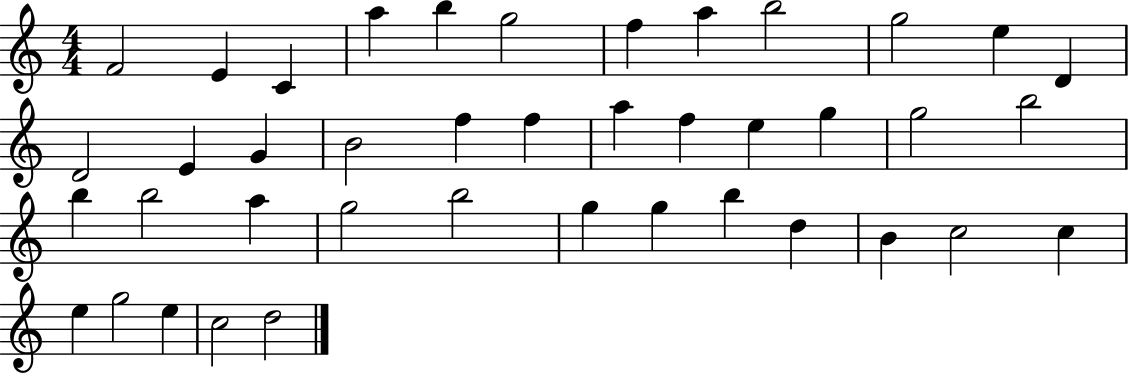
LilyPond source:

{
  \clef treble
  \numericTimeSignature
  \time 4/4
  \key c \major
  f'2 e'4 c'4 | a''4 b''4 g''2 | f''4 a''4 b''2 | g''2 e''4 d'4 | \break d'2 e'4 g'4 | b'2 f''4 f''4 | a''4 f''4 e''4 g''4 | g''2 b''2 | \break b''4 b''2 a''4 | g''2 b''2 | g''4 g''4 b''4 d''4 | b'4 c''2 c''4 | \break e''4 g''2 e''4 | c''2 d''2 | \bar "|."
}